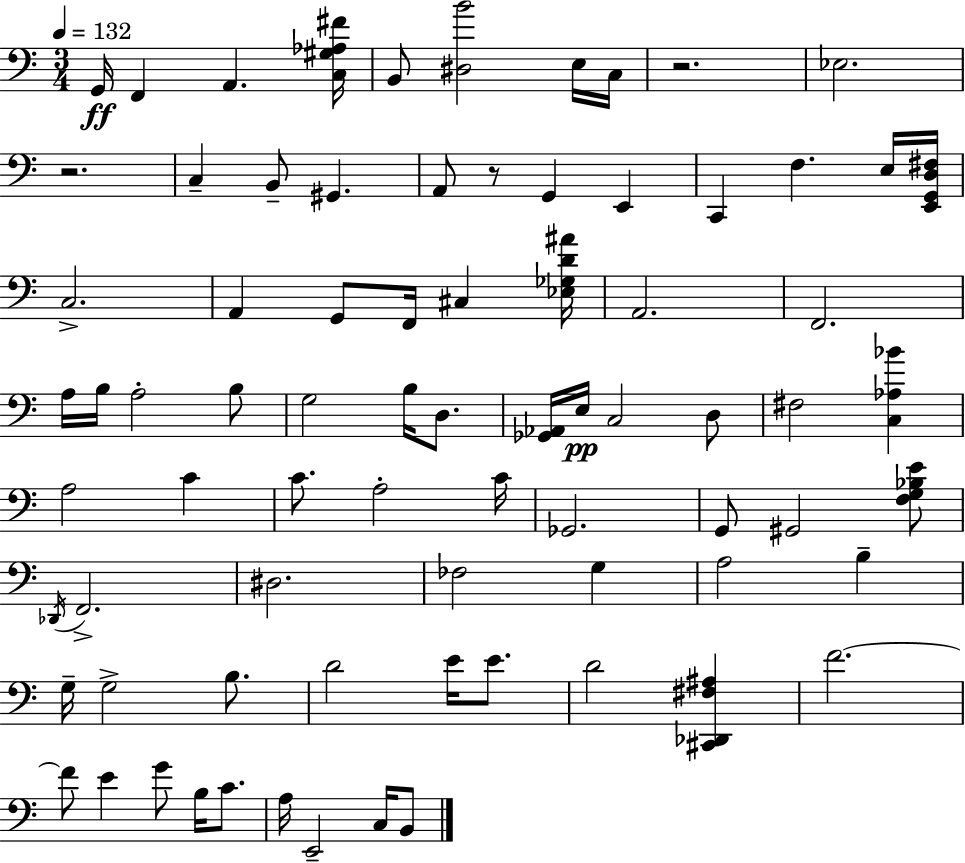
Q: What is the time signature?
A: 3/4